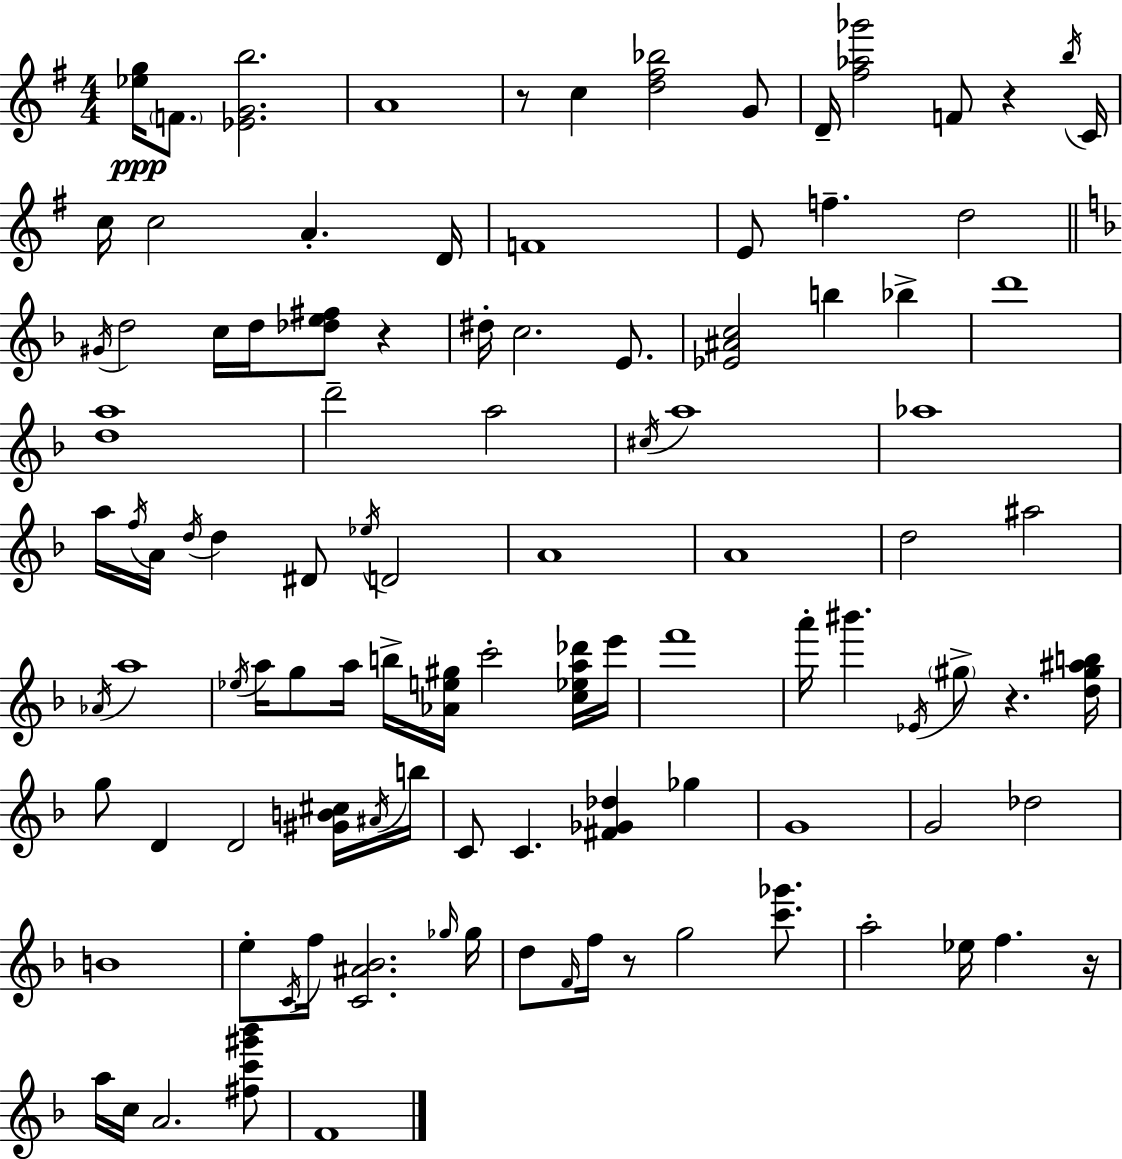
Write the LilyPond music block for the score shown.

{
  \clef treble
  \numericTimeSignature
  \time 4/4
  \key e \minor
  <ees'' g''>16\ppp \parenthesize f'8. <ees' g' b''>2. | a'1 | r8 c''4 <d'' fis'' bes''>2 g'8 | d'16-- <fis'' aes'' ges'''>2 f'8 r4 \acciaccatura { b''16 } c'16 | \break c''16 c''2 a'4.-. d'16 | f'1 | e'8 f''4.-- d''2 | \bar "||" \break \key d \minor \acciaccatura { gis'16 } d''2 c''16 d''16 <des'' e'' fis''>8 r4 | dis''16-. c''2. e'8. | <ees' ais' c''>2 b''4 bes''4-> | d'''1 | \break <d'' a''>1 | d'''2-- a''2 | \acciaccatura { cis''16 } a''1 | aes''1 | \break a''16 \acciaccatura { f''16 } a'16 \acciaccatura { d''16 } d''4 dis'8 \acciaccatura { ees''16 } d'2 | a'1 | a'1 | d''2 ais''2 | \break \acciaccatura { aes'16 } a''1 | \acciaccatura { ees''16 } a''16 g''8 a''16 b''16-> <aes' e'' gis''>16 c'''2-. <c'' ees'' a'' des'''>16 e'''16 | f'''1 | a'''16-. bis'''4. \acciaccatura { ees'16 } \parenthesize gis''8-> r4. <d'' gis'' ais'' b''>16 | \break g''8 d'4 d'2 <gis' b' cis''>16 \acciaccatura { ais'16 } b''16 | c'8 c'4. <fis' ges' des''>4 ges''4 | g'1 | g'2 des''2 | \break b'1 | e''8-. \acciaccatura { c'16 } f''16 <c' ais' bes'>2. \grace { ges''16 } ges''16 | d''8 \grace { f'16 } f''16 r8 g''2 <c''' ges'''>8. | a''2-. ees''16 f''4. r16 | \break a''16 c''16 a'2. <fis'' c''' gis''' bes'''>8 | f'1 | \bar "|."
}